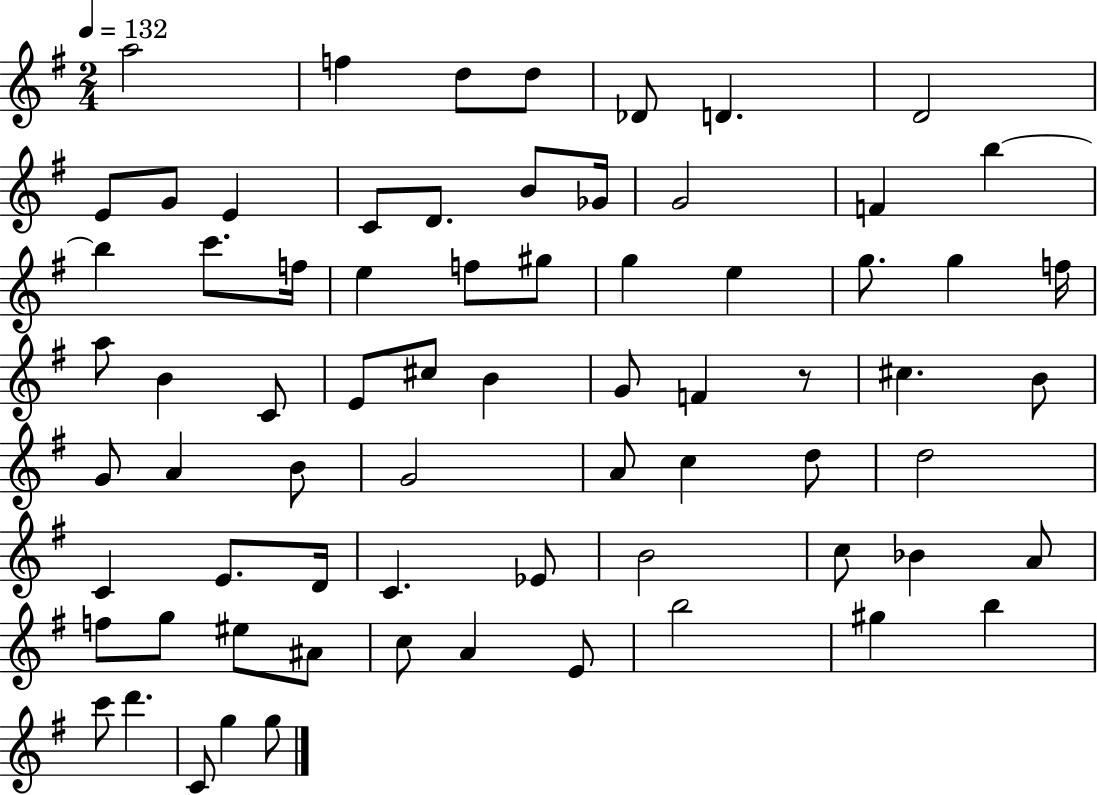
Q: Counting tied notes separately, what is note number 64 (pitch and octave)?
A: G#5